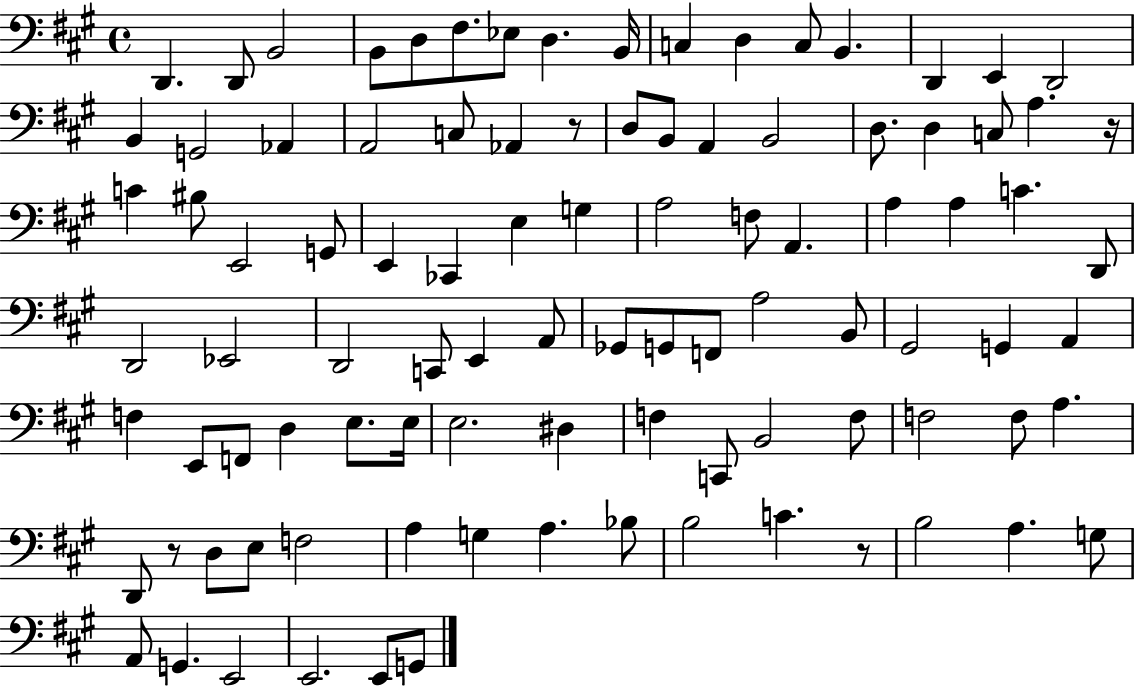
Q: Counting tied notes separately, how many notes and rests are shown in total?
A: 97